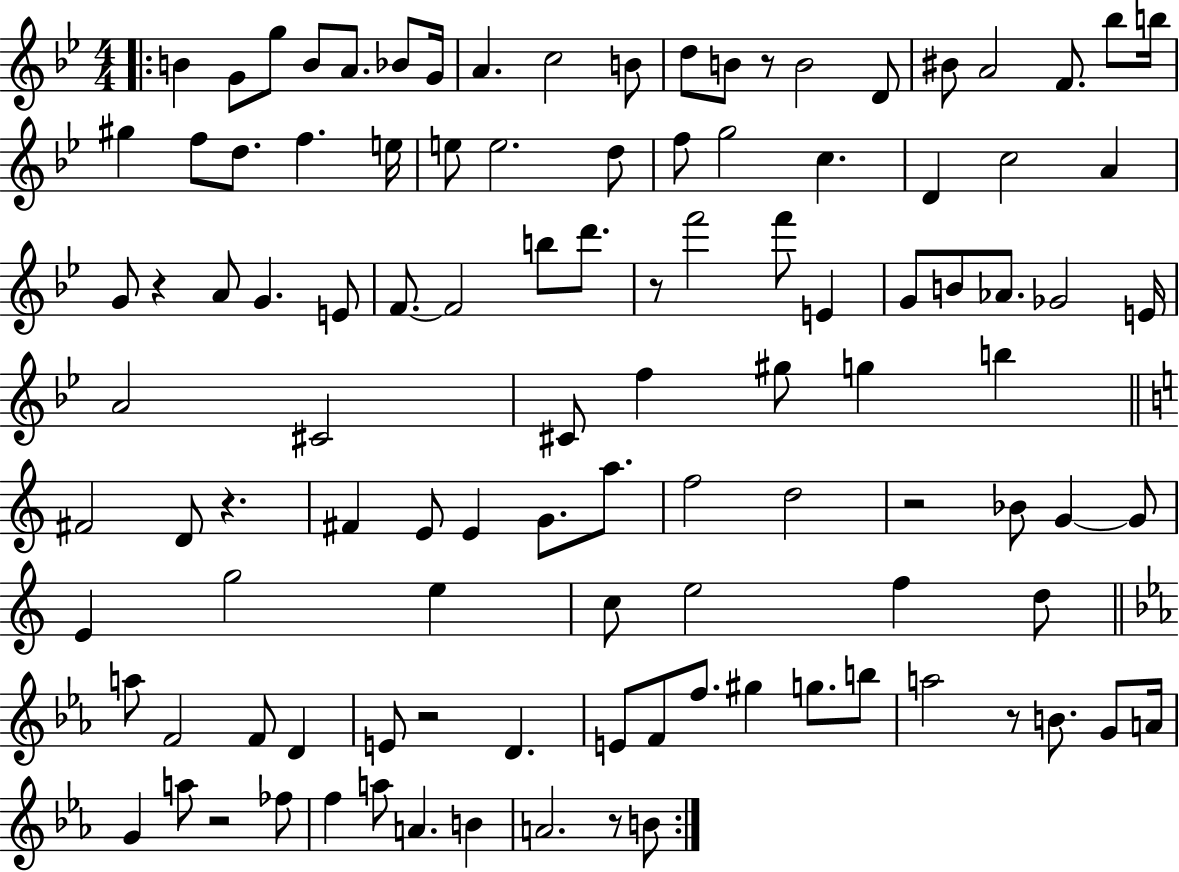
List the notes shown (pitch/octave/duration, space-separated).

B4/q G4/e G5/e B4/e A4/e. Bb4/e G4/s A4/q. C5/h B4/e D5/e B4/e R/e B4/h D4/e B#4/e A4/h F4/e. Bb5/e B5/s G#5/q F5/e D5/e. F5/q. E5/s E5/e E5/h. D5/e F5/e G5/h C5/q. D4/q C5/h A4/q G4/e R/q A4/e G4/q. E4/e F4/e. F4/h B5/e D6/e. R/e F6/h F6/e E4/q G4/e B4/e Ab4/e. Gb4/h E4/s A4/h C#4/h C#4/e F5/q G#5/e G5/q B5/q F#4/h D4/e R/q. F#4/q E4/e E4/q G4/e. A5/e. F5/h D5/h R/h Bb4/e G4/q G4/e E4/q G5/h E5/q C5/e E5/h F5/q D5/e A5/e F4/h F4/e D4/q E4/e R/h D4/q. E4/e F4/e F5/e. G#5/q G5/e. B5/e A5/h R/e B4/e. G4/e A4/s G4/q A5/e R/h Fb5/e F5/q A5/e A4/q. B4/q A4/h. R/e B4/e